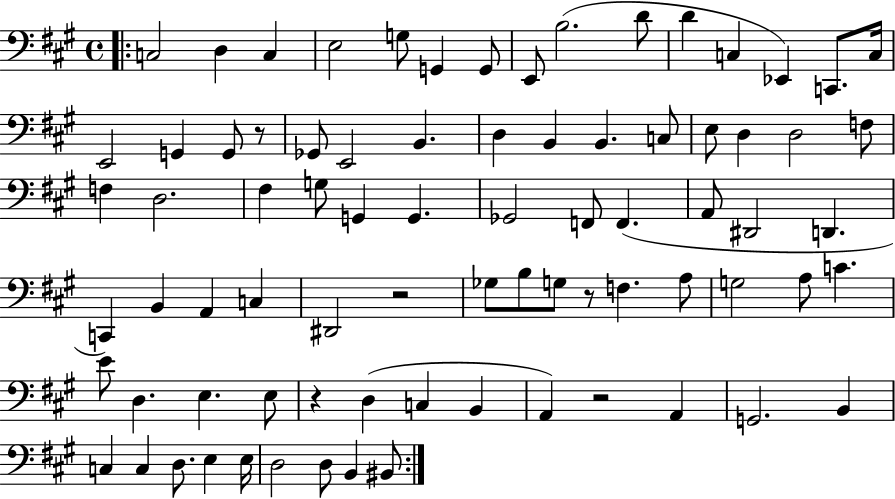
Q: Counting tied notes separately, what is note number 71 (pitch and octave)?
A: D3